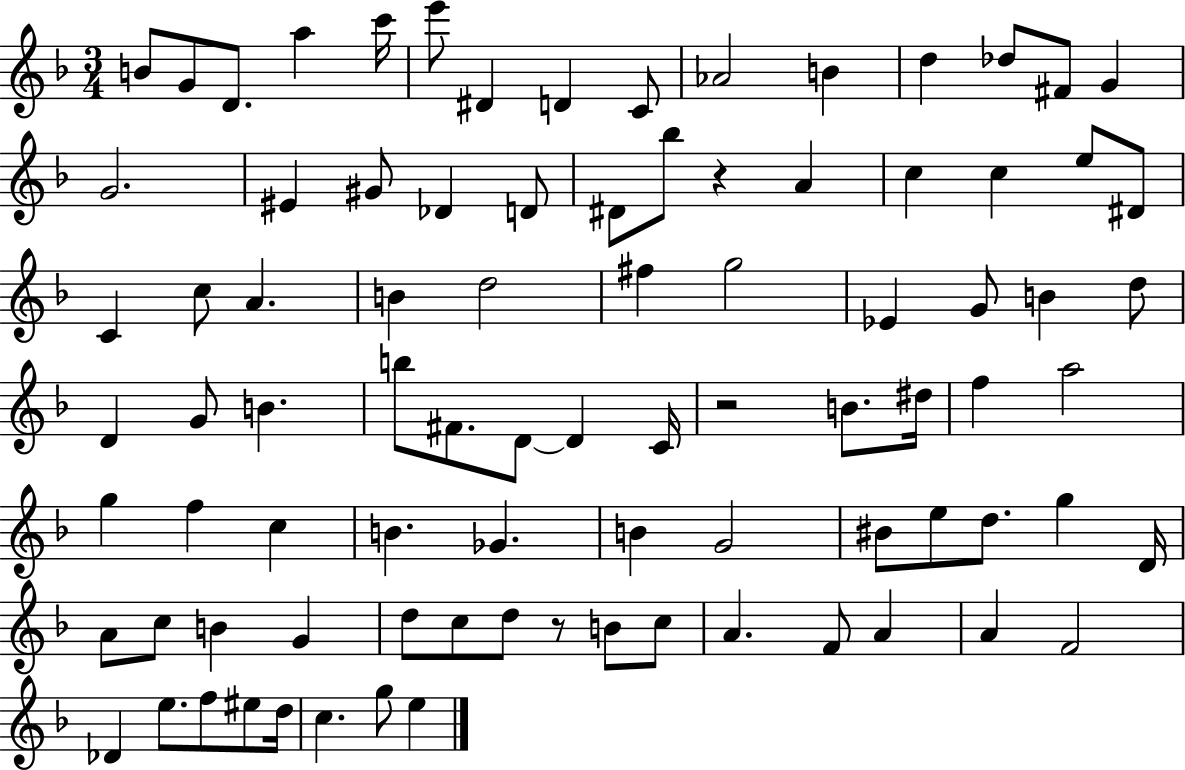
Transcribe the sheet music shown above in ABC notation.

X:1
T:
M:3/4
L:1/8
K:F
=B G D3/2 a2 c'/2 | e' ^D2 =D2 C | _A4 =B2 | d2 _d ^F G2 |
G6 | ^E2 ^G _D2 =D | ^D b z2 A2 | c2 c2 e ^D |
C2 c A3 | =B2 d4 | ^f2 g4 | _E2 G =B2 d |
D2 G =B3 | =b ^F3/2 D- D2 C/2 | z4 =B3/2 ^d/2 | f2 a4 |
g2 f2 c2 | =B3 _G3 | =B2 G4 | ^B e d3/2 g2 D/2 |
A c =B2 G2 | d c d z =B c | A3 F A2 | A2 F4 |
_D2 e3/2 f ^e =d/2 | c3 g e2 |]